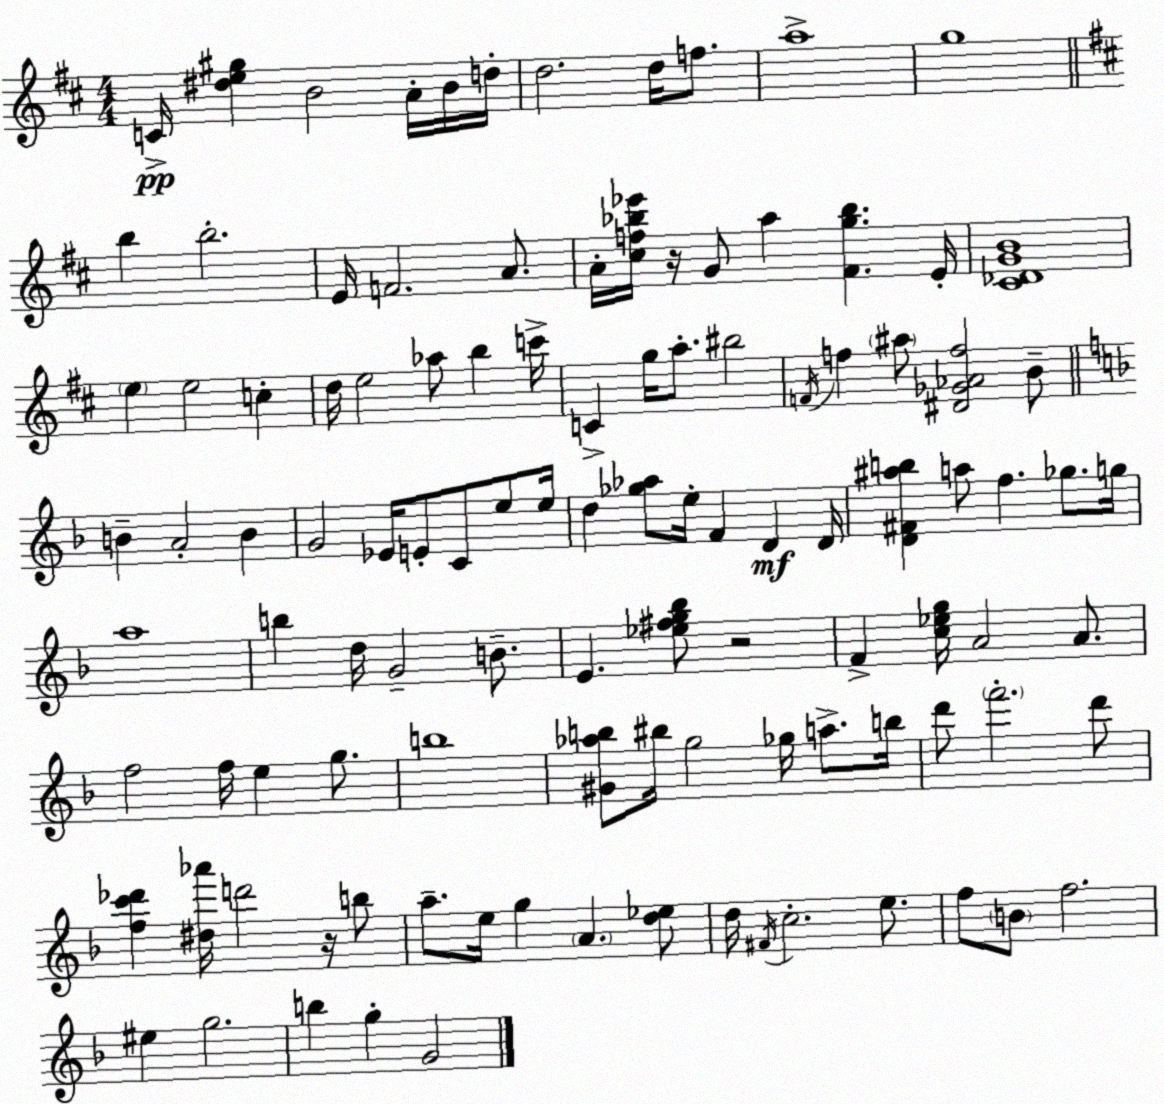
X:1
T:
M:4/4
L:1/8
K:D
!pp!!accent!=C/2 [^de^g]2 B4 .A/2 B/2 .=d/2 | d6 d/2 =f3/2 | !accent!a8 | g8 ||
K:Bm
b2 .b6 | E/2 =F6 A3/2 | .A/2 [c=f_b_e']/2 z/2 G a2 [^Fg_b]3 .=E/2 | [C_DGB]8 |
e2 e4 .=c2 | d/2 e4 _a b2 !accent!=c'/2 | !accent!=C2 g/2 .a3/2 ^b4 | {/=F/2} =f2 ^a [^D_G_A=f]4 !tenuto!B ||
K:F
!tenuto!=B2 .A4 =B2 | G4 _E/2 .=E C =e =e/2 | d2 [_g_a] .e/2 F2 !mf!D2 D/2 | [D^F^a=b]2 =a =f3 _g3/2 =g/2 |
a8 | =b2 d/2 !tenuto!G4 !tenuto!=B3/2 | E3 [_e^fgb] z4 | !accent!F2 [c_eg]/2 A4 A3/2 |
f4 f/2 e2 g3/2 | =b8 | [^G_a=b] ^b/2 =g4 _g/2 !accent!=a3/2 =b/2 | d' .f'6 d' |
[fc'_d']2 [^d_a']/2 =d'4 z/2 =b | !tenuto!a3/2 e/2 g2 A3 [d_e] | d/2 {/^F/2} .c6 e3/2 | f =B f6 |
^e2 g6 | =b2 .g2 G4 |]